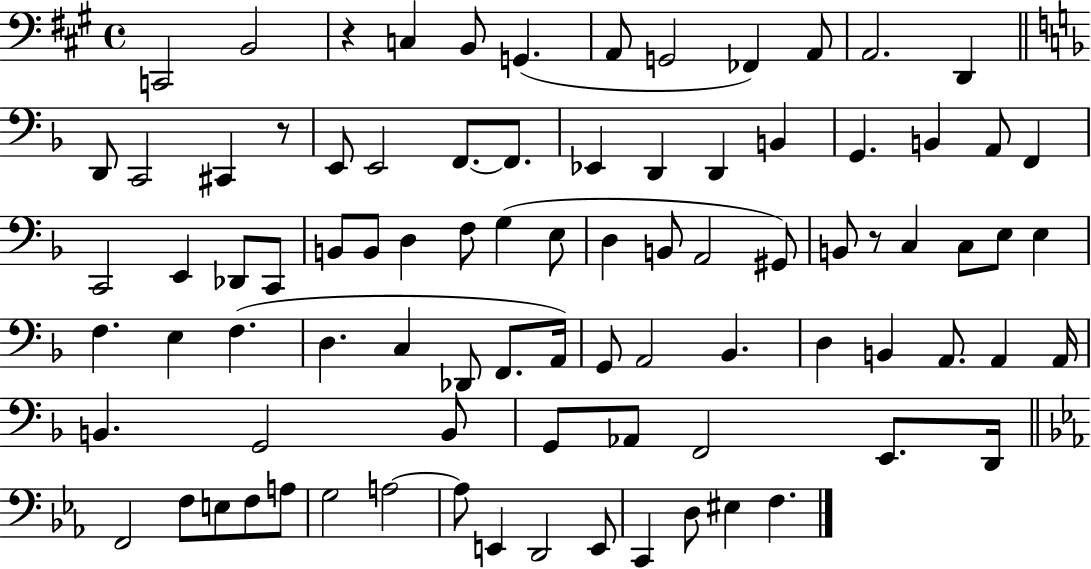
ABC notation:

X:1
T:
M:C
L:1/8
K:A clef=bass
=C,,4 B,,4 | z2 =C,2 B,, (=G,,3 | A,, =G,,4 _F,,2) A,, | A,,6 D,,2 ||
K:F clef=bass
D,, C,,4 ^C,,2 z | E,, E,,4 F,,3/2- F,,3/2 | _E,,2 D,,2 D,,2 =B,,2 | G,,3 =B,,2 A,, F,,2 |
C,,4 E,,2 _D,, C,, | =B,, =B,, D,2 F, (G,2 E, | D,2 =B,, A,,4 ^G,,) | =B,, z C,2 C, E, E,2 |
F,3 E,2 (F,3 | D,3 C,2 _D,, F,,3/2 A,,/2) | G,, A,,4 B,,3 | D,2 =B,,2 A,,3/2 A,,2 A,,/2 |
=B,,3 G,,4 =B,, | G,, _A,, F,,4 E,,3/2 D,,/2 ||
K:Eb clef=bass
F,,4 F, =E, F, =A, | G,4 =A,4- | =A, =E,,2 D,,4 =E,, | C,,2 D, ^E,2 F,3 |]